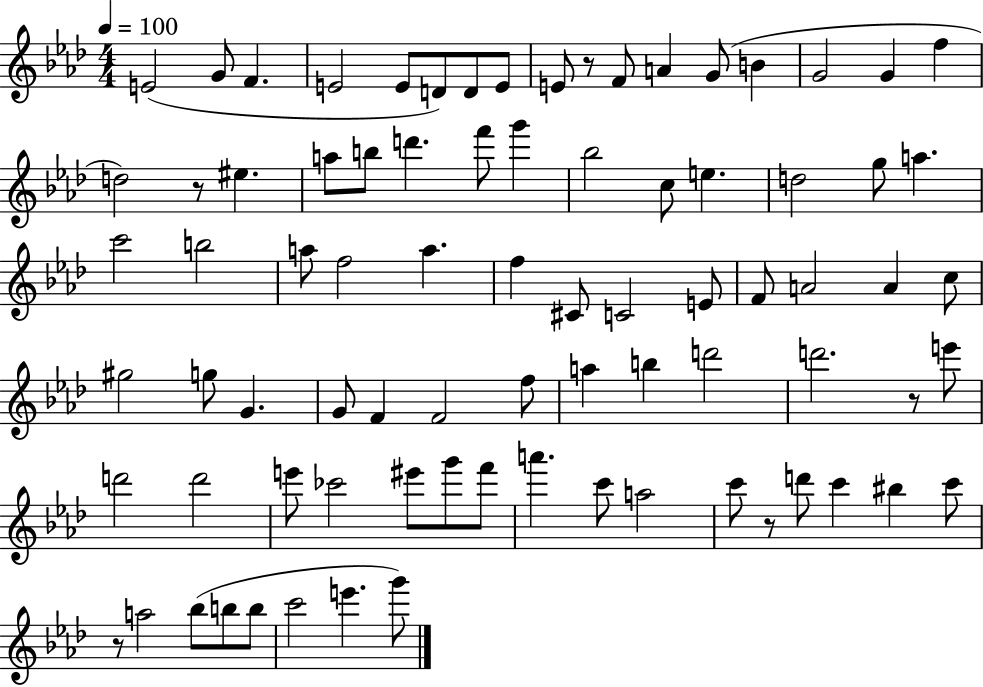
X:1
T:
M:4/4
L:1/8
Q:1/4=100
K:Ab
(=E4 G F3 | =E4 =E =D) =D =E | =E z F =A2 (G =B2 | G4 G2 f2 |
=d4) z ^e3 | =a =b =d'3 f' g'2 | b4 c =e3 | =d4 g =a3 |
c'4 =b4 | =a f4 =a3 | f2 ^C =C4 =E | F =A4 =A2 c |
^g4 =g =G3 | G F2 F4 f | =a2 =b2 =d'4 | =d'6 z =e' |
=d'4 =d'4 | =e' _c'4 ^e' g' f' | =a'3 c' =a4 | c' z =d' c'2 ^b2 c' |
z =a4 (b =b =b | c'4 =e'3 g') |]